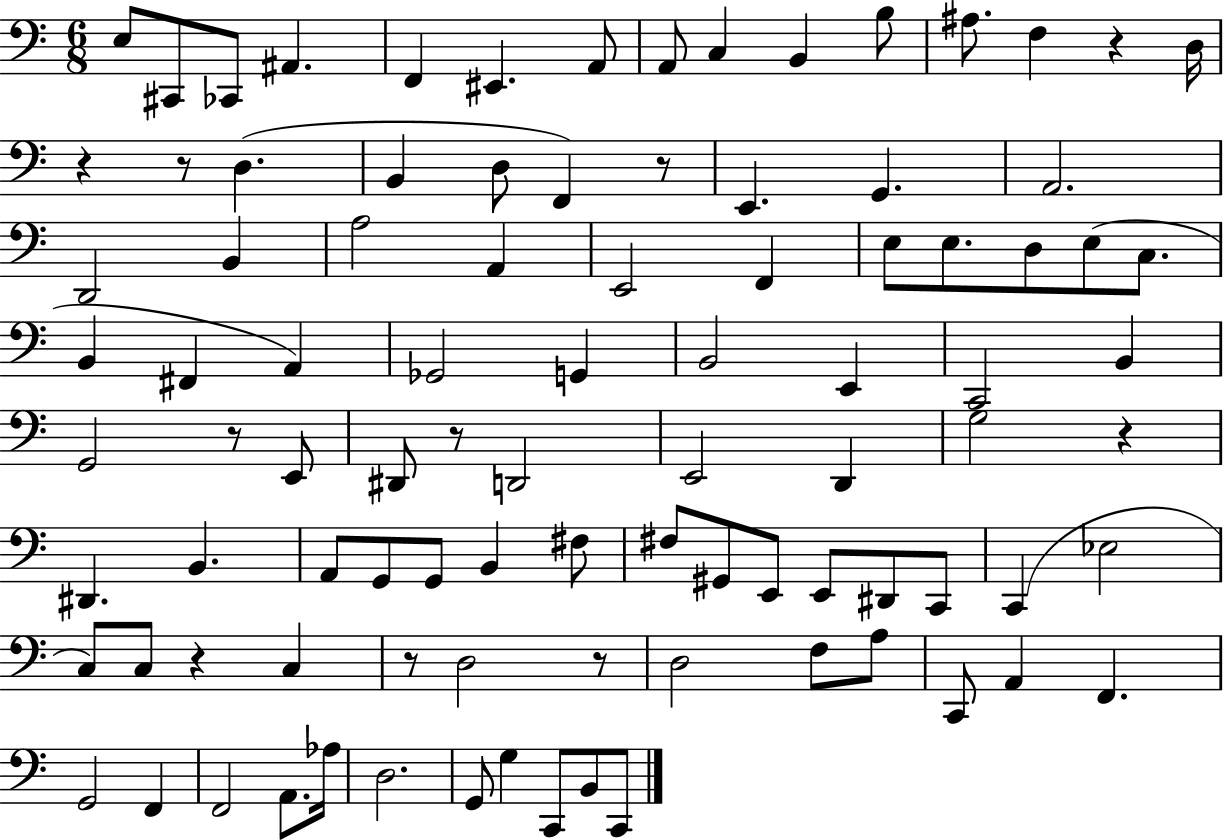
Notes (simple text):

E3/e C#2/e Cb2/e A#2/q. F2/q E#2/q. A2/e A2/e C3/q B2/q B3/e A#3/e. F3/q R/q D3/s R/q R/e D3/q. B2/q D3/e F2/q R/e E2/q. G2/q. A2/h. D2/h B2/q A3/h A2/q E2/h F2/q E3/e E3/e. D3/e E3/e C3/e. B2/q F#2/q A2/q Gb2/h G2/q B2/h E2/q C2/h B2/q G2/h R/e E2/e D#2/e R/e D2/h E2/h D2/q G3/h R/q D#2/q. B2/q. A2/e G2/e G2/e B2/q F#3/e F#3/e G#2/e E2/e E2/e D#2/e C2/e C2/q Eb3/h C3/e C3/e R/q C3/q R/e D3/h R/e D3/h F3/e A3/e C2/e A2/q F2/q. G2/h F2/q F2/h A2/e. Ab3/s D3/h. G2/e G3/q C2/e B2/e C2/e